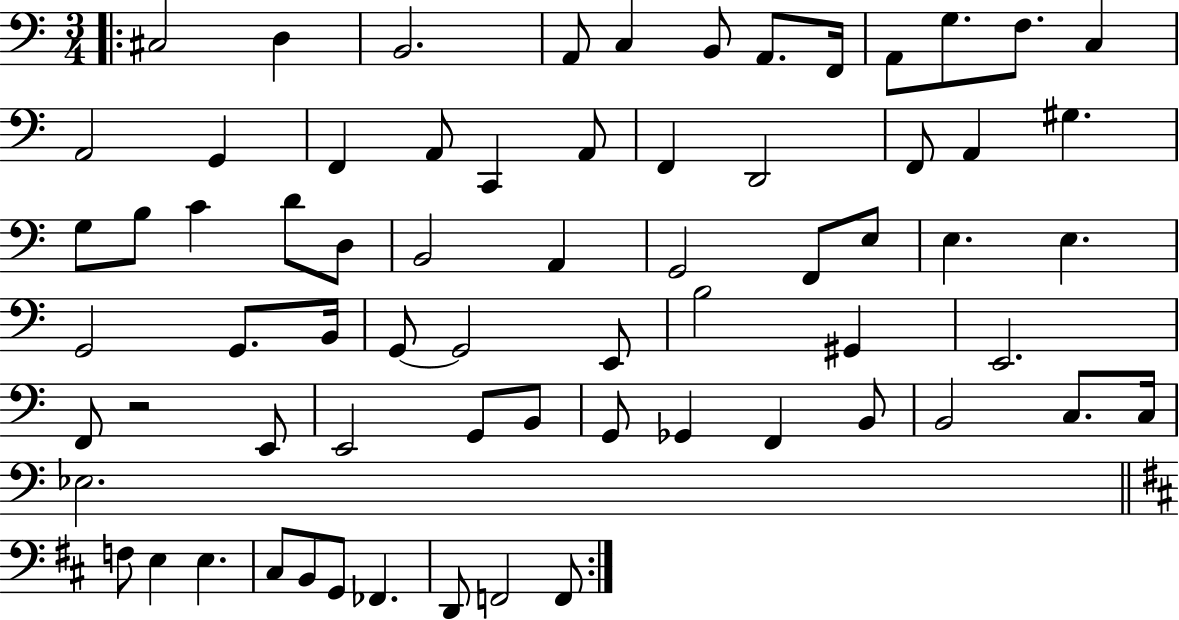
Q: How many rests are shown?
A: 1